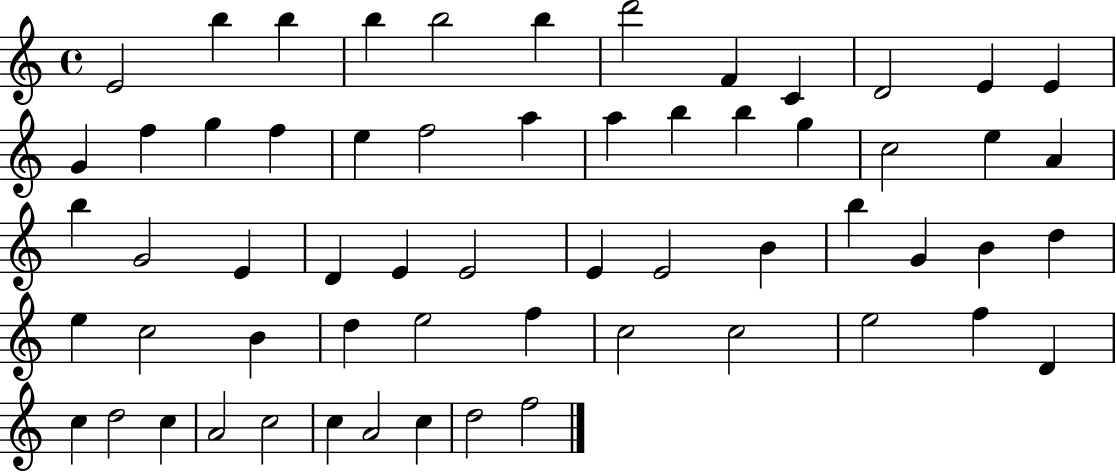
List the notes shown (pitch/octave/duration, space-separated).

E4/h B5/q B5/q B5/q B5/h B5/q D6/h F4/q C4/q D4/h E4/q E4/q G4/q F5/q G5/q F5/q E5/q F5/h A5/q A5/q B5/q B5/q G5/q C5/h E5/q A4/q B5/q G4/h E4/q D4/q E4/q E4/h E4/q E4/h B4/q B5/q G4/q B4/q D5/q E5/q C5/h B4/q D5/q E5/h F5/q C5/h C5/h E5/h F5/q D4/q C5/q D5/h C5/q A4/h C5/h C5/q A4/h C5/q D5/h F5/h